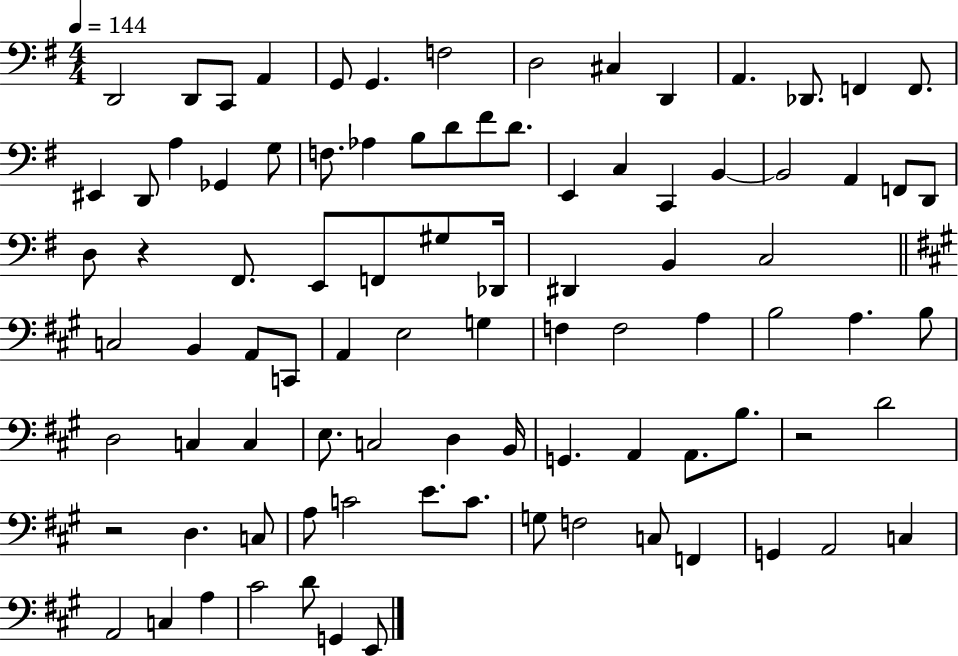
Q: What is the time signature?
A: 4/4